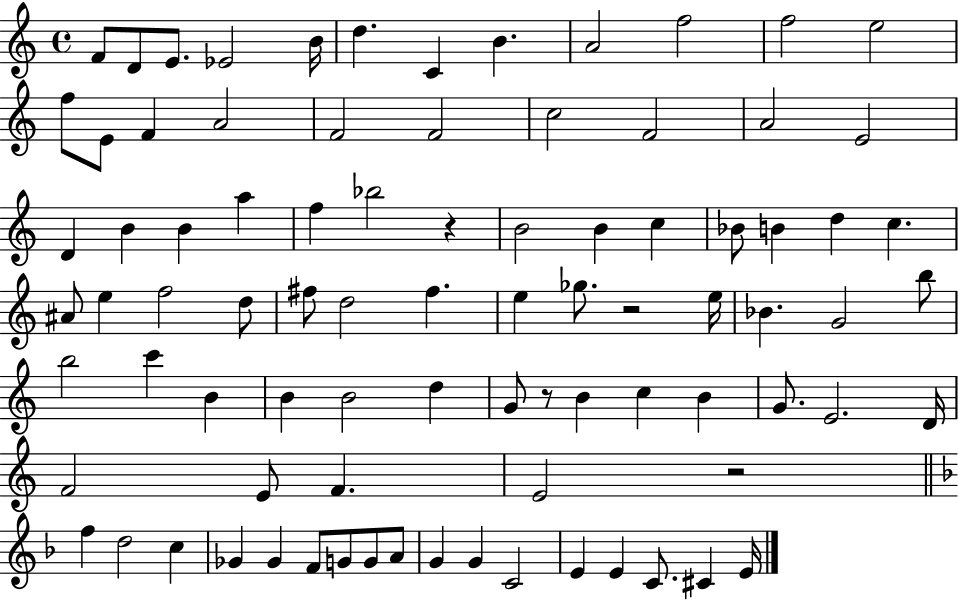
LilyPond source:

{
  \clef treble
  \time 4/4
  \defaultTimeSignature
  \key c \major
  f'8 d'8 e'8. ees'2 b'16 | d''4. c'4 b'4. | a'2 f''2 | f''2 e''2 | \break f''8 e'8 f'4 a'2 | f'2 f'2 | c''2 f'2 | a'2 e'2 | \break d'4 b'4 b'4 a''4 | f''4 bes''2 r4 | b'2 b'4 c''4 | bes'8 b'4 d''4 c''4. | \break ais'8 e''4 f''2 d''8 | fis''8 d''2 fis''4. | e''4 ges''8. r2 e''16 | bes'4. g'2 b''8 | \break b''2 c'''4 b'4 | b'4 b'2 d''4 | g'8 r8 b'4 c''4 b'4 | g'8. e'2. d'16 | \break f'2 e'8 f'4. | e'2 r2 | \bar "||" \break \key d \minor f''4 d''2 c''4 | ges'4 ges'4 f'8 g'8 g'8 a'8 | g'4 g'4 c'2 | e'4 e'4 c'8. cis'4 e'16 | \break \bar "|."
}